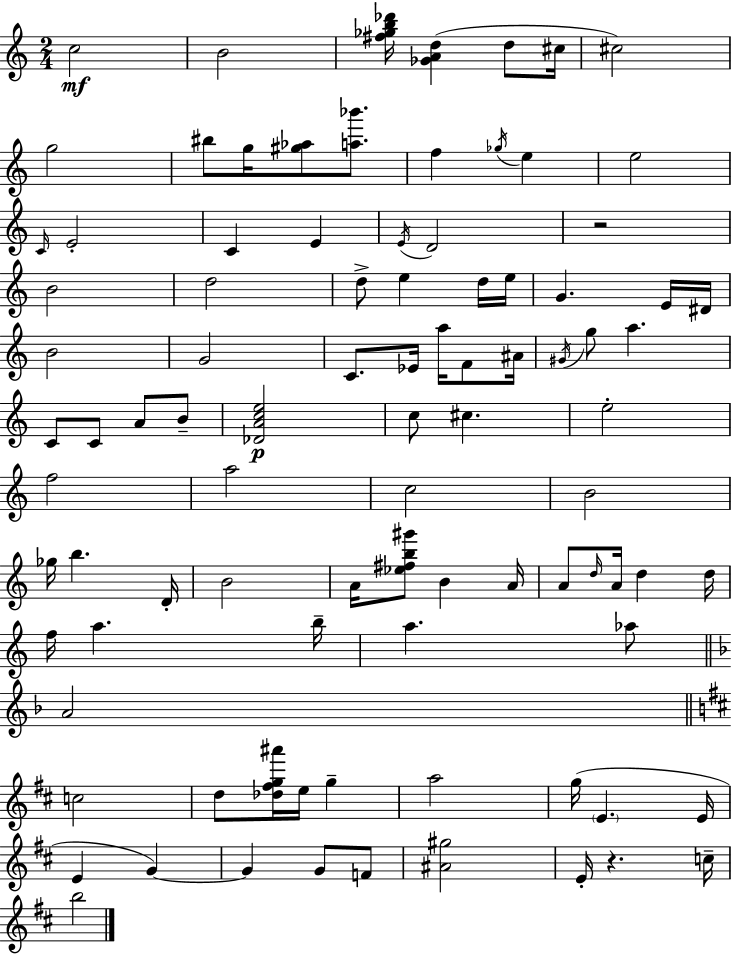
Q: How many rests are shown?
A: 2